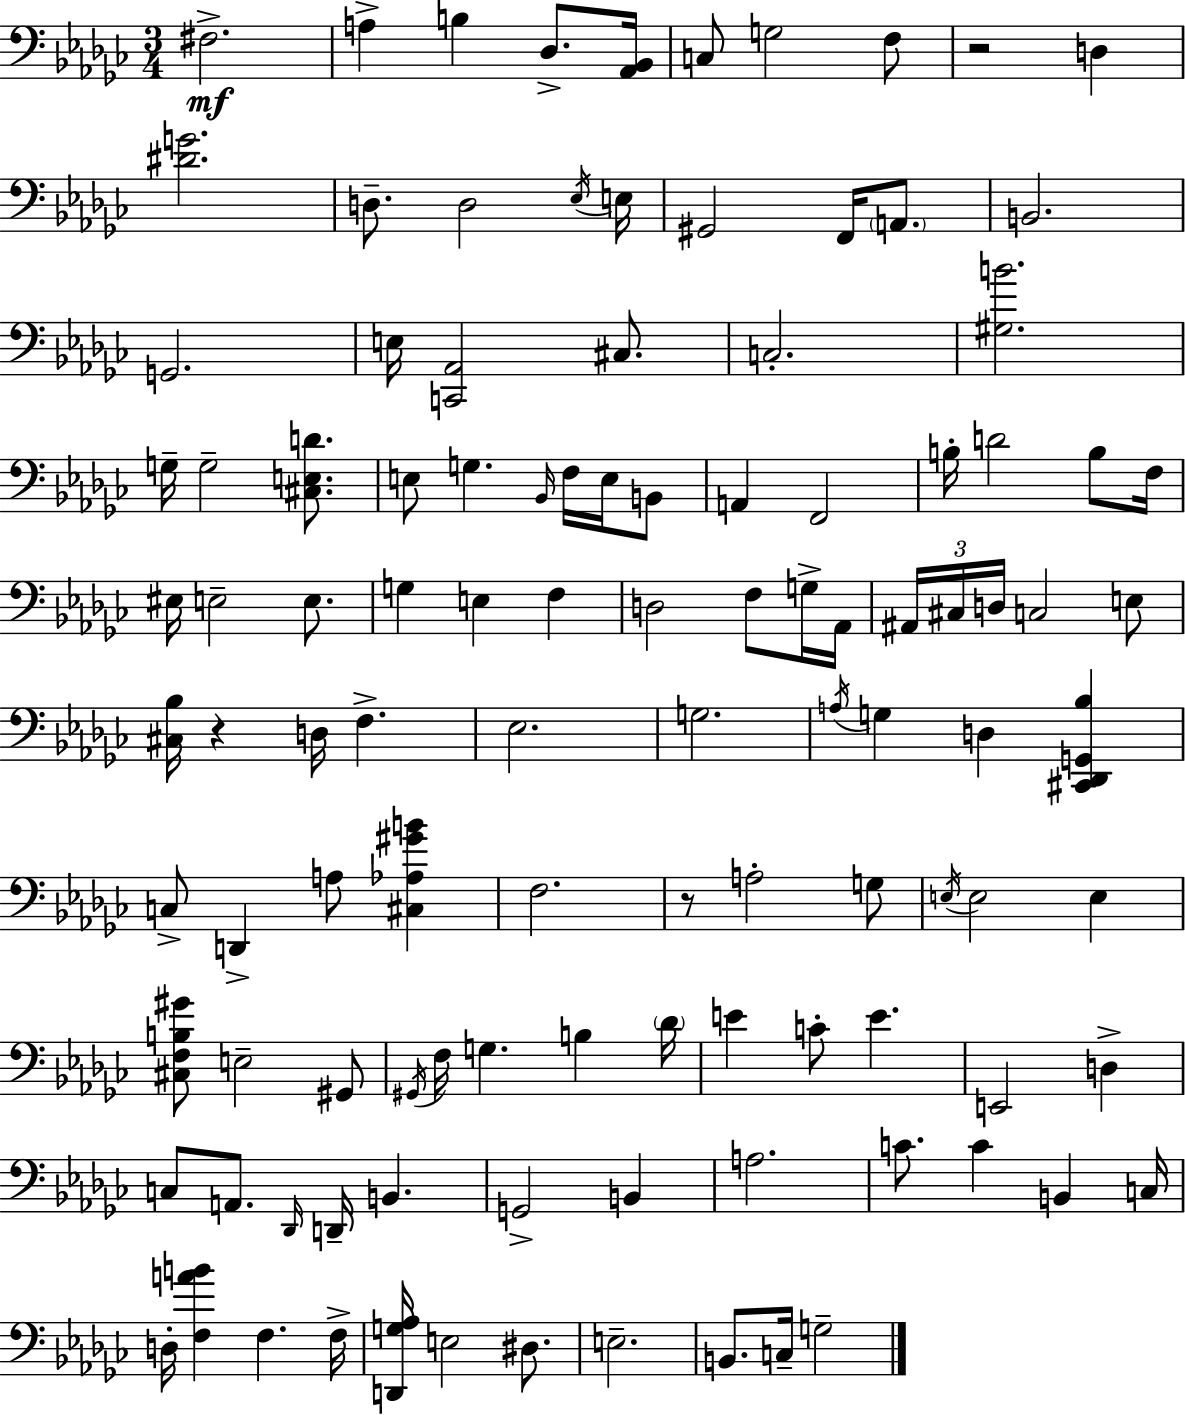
{
  \clef bass
  \numericTimeSignature
  \time 3/4
  \key ees \minor
  fis2.->\mf | a4-> b4 des8.-> <aes, bes,>16 | c8 g2 f8 | r2 d4 | \break <dis' g'>2. | d8.-- d2 \acciaccatura { ees16 } e16 | gis,2 f,16 \parenthesize a,8. | b,2. | \break g,2. | e16 <c, aes,>2 cis8. | c2.-. | <gis b'>2. | \break g16-- g2-- <cis e d'>8. | e8 g4. \grace { bes,16 } f16 e16 b,8 | a,4 f,2 | b16-. d'2 b8 f16 | \break eis16 e2-- e8. | g4 e4 f4 | d2 f8 g16-> aes,16 | \tuplet 3/2 { ais,16 cis16 d16 } c2 e8 | \break <cis bes>16 r4 d16 f4.-> | ees2. | g2. | \acciaccatura { a16 } g4 d4 <cis, des, g, bes>4 | \break c8-> d,4-> a8 <cis aes gis' b'>4 | f2. | r8 a2-. g8 | \acciaccatura { e16 } e2 e4 | \break <cis f b gis'>8 e2-- gis,8 | \acciaccatura { gis,16 } f16 g4. b4 \parenthesize des'16 | e'4 c'8-. e'4. | e,2 d4-> | \break c8 a,8. \grace { des,16 } d,16-- b,4. | g,2-> b,4 | a2. | c'8. c'4 b,4 c16 | \break d16-. <f a' b'>4 f4. f16-> | <d, g aes>16 e2 dis8. | e2.-- | b,8. c16-- g2-- | \break \bar "|."
}